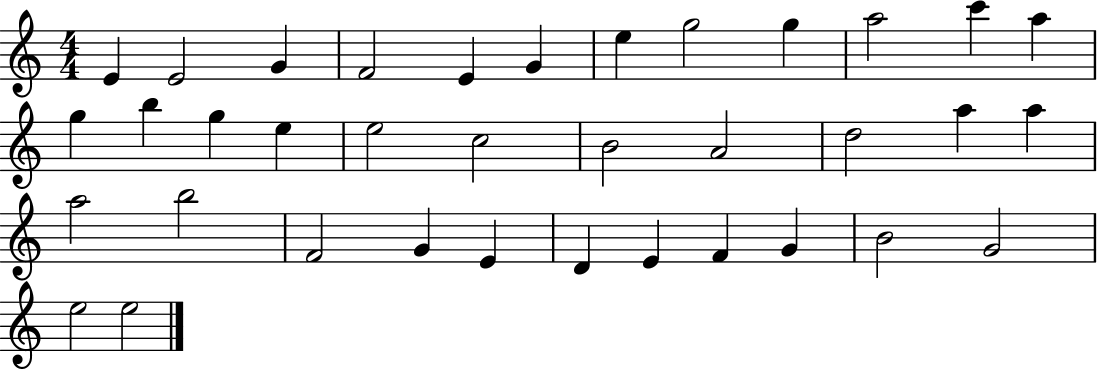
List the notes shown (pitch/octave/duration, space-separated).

E4/q E4/h G4/q F4/h E4/q G4/q E5/q G5/h G5/q A5/h C6/q A5/q G5/q B5/q G5/q E5/q E5/h C5/h B4/h A4/h D5/h A5/q A5/q A5/h B5/h F4/h G4/q E4/q D4/q E4/q F4/q G4/q B4/h G4/h E5/h E5/h